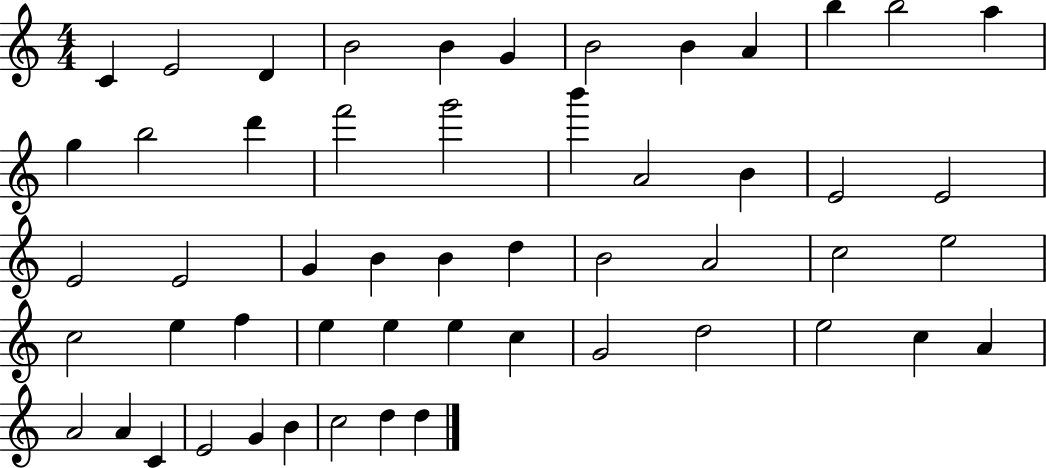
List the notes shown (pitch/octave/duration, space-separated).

C4/q E4/h D4/q B4/h B4/q G4/q B4/h B4/q A4/q B5/q B5/h A5/q G5/q B5/h D6/q F6/h G6/h B6/q A4/h B4/q E4/h E4/h E4/h E4/h G4/q B4/q B4/q D5/q B4/h A4/h C5/h E5/h C5/h E5/q F5/q E5/q E5/q E5/q C5/q G4/h D5/h E5/h C5/q A4/q A4/h A4/q C4/q E4/h G4/q B4/q C5/h D5/q D5/q